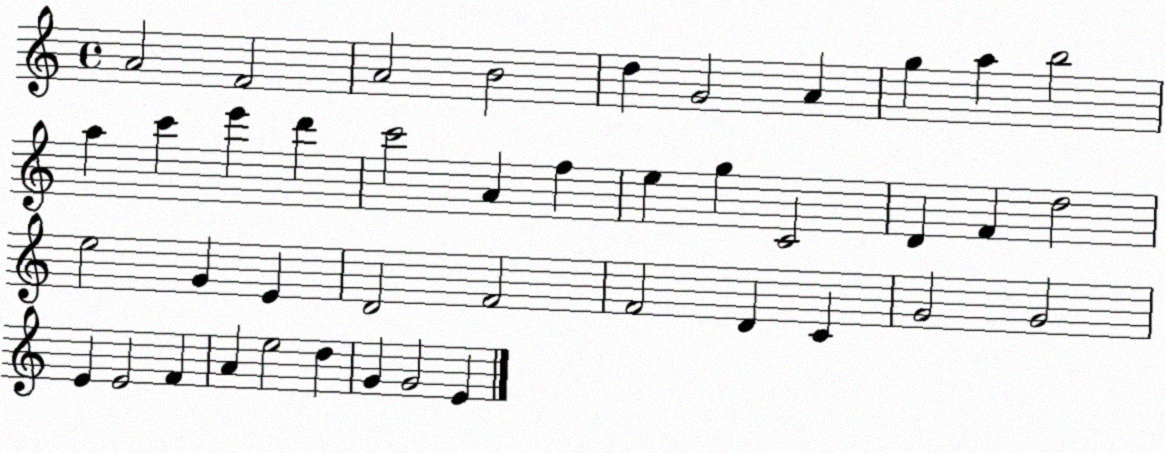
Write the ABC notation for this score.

X:1
T:
M:C
L:1/8
K:C
A4 F4 | A4 B4 | d2 G4 A2 | g2 a2 b4 |
a2 c'2 e'2 d'2 | c'4 A2 f2 | e2 g2 C4 | D2 F2 d4 |
e4 G2 E2 | D4 F4 | F4 D2 C2 | G4 G4 |
E2 E4 F2 | A2 e4 d2 | G2 G4 E2 |]